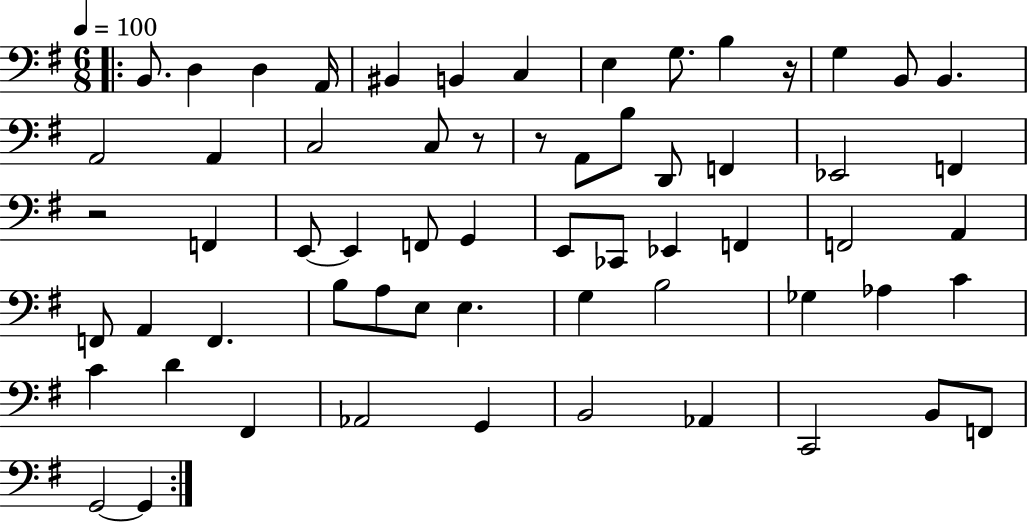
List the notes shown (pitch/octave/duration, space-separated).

B2/e. D3/q D3/q A2/s B#2/q B2/q C3/q E3/q G3/e. B3/q R/s G3/q B2/e B2/q. A2/h A2/q C3/h C3/e R/e R/e A2/e B3/e D2/e F2/q Eb2/h F2/q R/h F2/q E2/e E2/q F2/e G2/q E2/e Cb2/e Eb2/q F2/q F2/h A2/q F2/e A2/q F2/q. B3/e A3/e E3/e E3/q. G3/q B3/h Gb3/q Ab3/q C4/q C4/q D4/q F#2/q Ab2/h G2/q B2/h Ab2/q C2/h B2/e F2/e G2/h G2/q